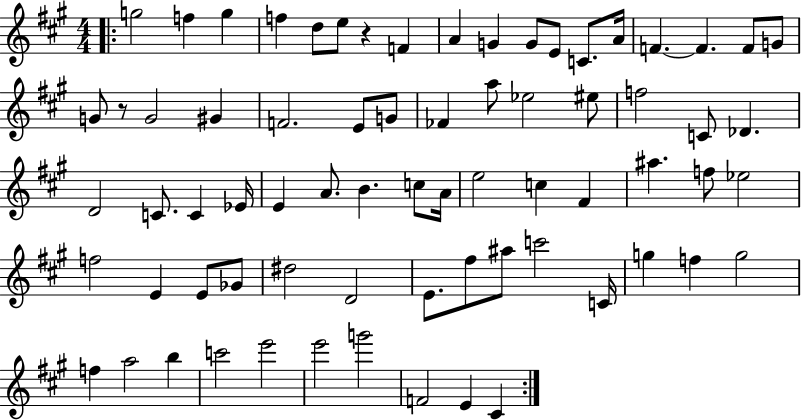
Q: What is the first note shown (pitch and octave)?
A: G5